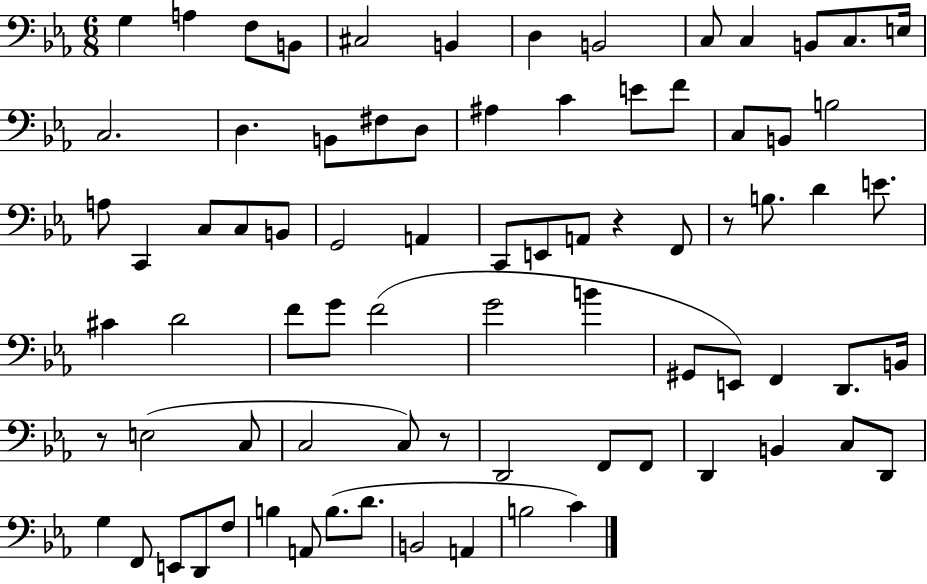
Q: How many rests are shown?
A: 4